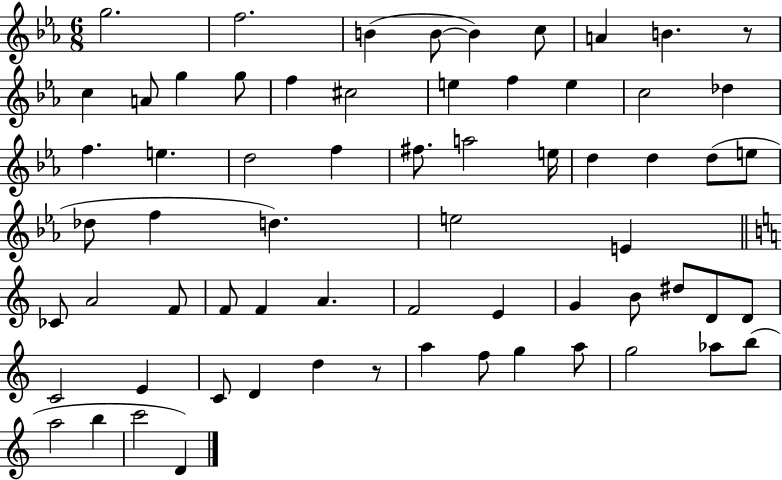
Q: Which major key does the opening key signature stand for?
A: Eb major